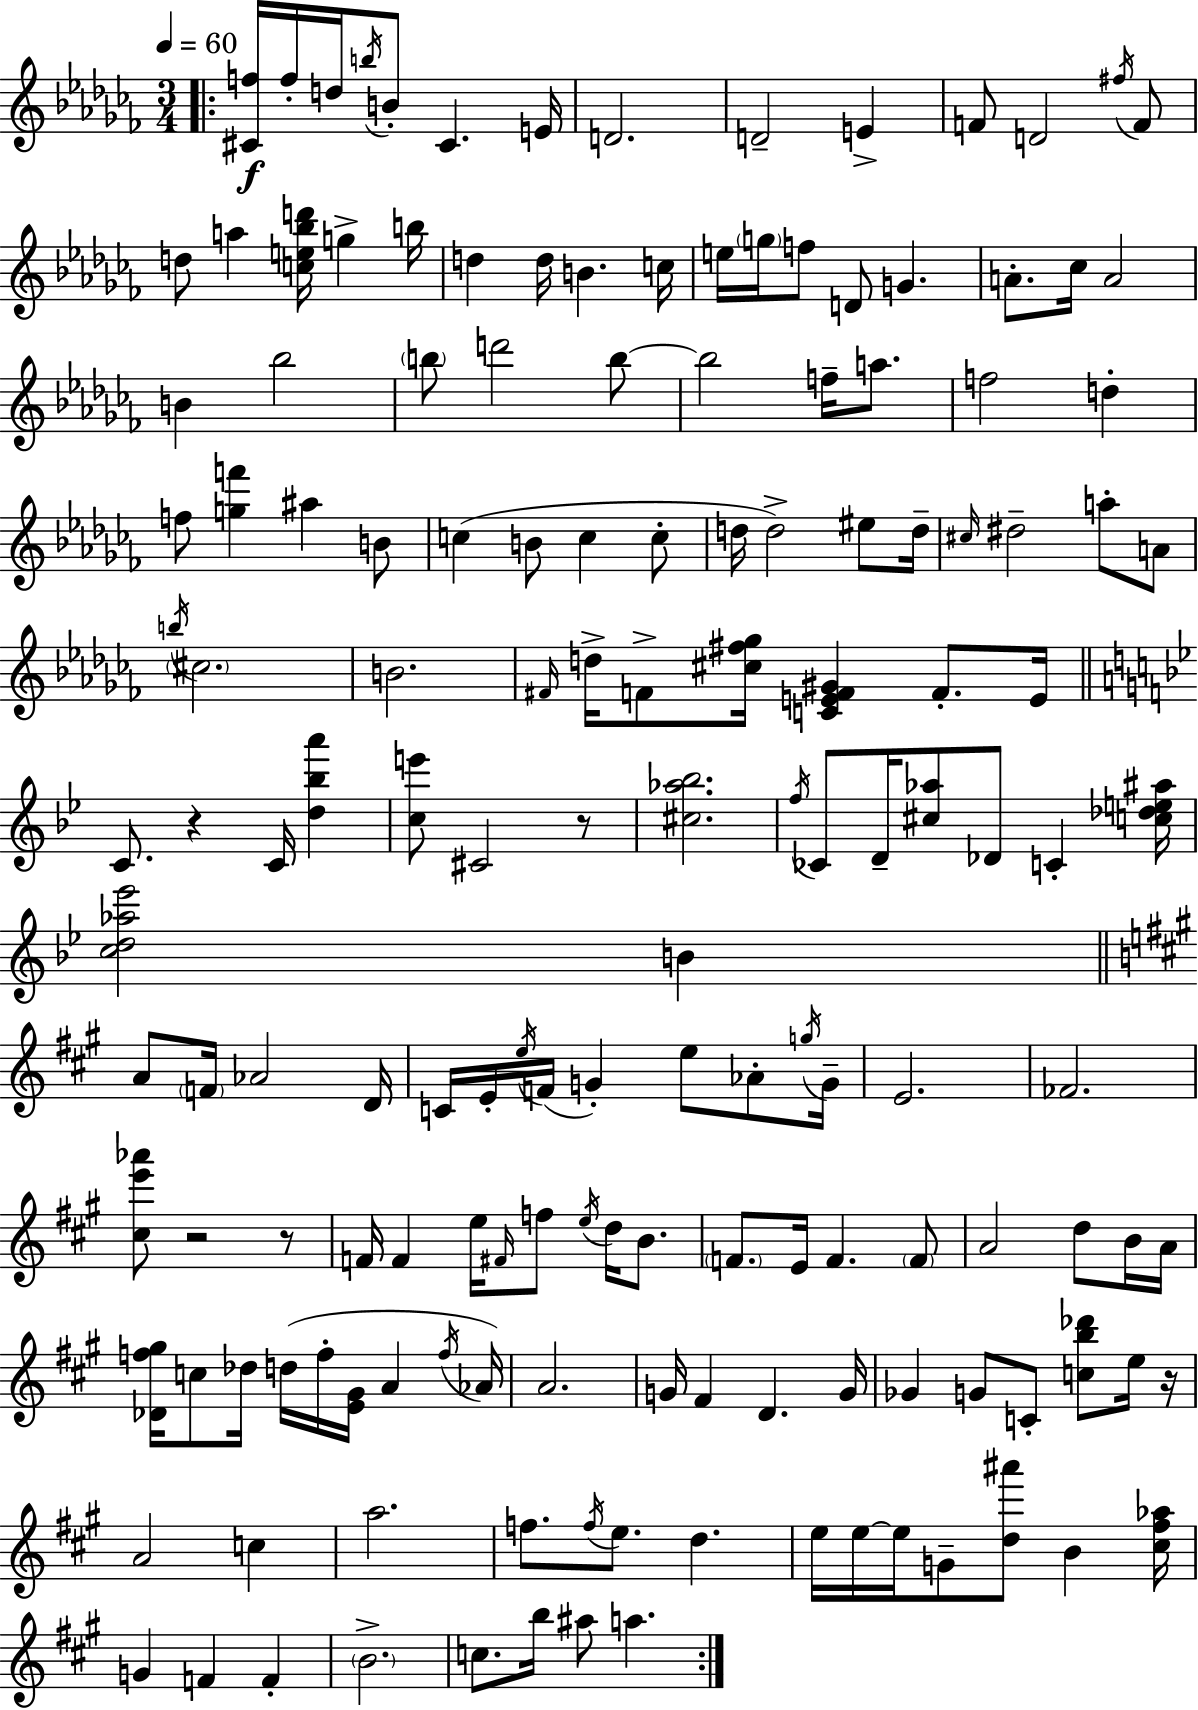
[C#4,F5]/s F5/s D5/s {B5/s} B4/e C#4/q. E4/s D4/h. D4/h E4/q F4/e D4/h {F#5/s} F4/e D5/e A5/q [C5,E5,Bb5,D6]/s G5/q B5/s D5/q D5/s B4/q. C5/s E5/s G5/s F5/e D4/e G4/q. A4/e. Cb5/s A4/h B4/q Bb5/h B5/e D6/h B5/e B5/h F5/s A5/e. F5/h D5/q F5/e [G5,F6]/q A#5/q B4/e C5/q B4/e C5/q C5/e D5/s D5/h E#5/e D5/s {C#5/s} D#5/h A5/e A4/e {B5/s} C#5/h. B4/h. {F#4/s} D5/s F4/e [C#5,F#5,Gb5]/s [C4,E4,F4,G#4]/q F4/e. E4/s C4/e. R/q C4/s [D5,Bb5,A6]/q [C5,E6]/e C#4/h R/e [C#5,Ab5,Bb5]/h. {F5/s} Cb4/e D4/s [C#5,Ab5]/e Db4/e C4/q [C5,Db5,E5,A#5]/s [C5,D5,Ab5,Eb6]/h B4/q A4/e F4/s Ab4/h D4/s C4/s E4/s {E5/s} F4/s G4/q E5/e Ab4/e {G5/s} G4/s E4/h. Fb4/h. [C#5,E6,Ab6]/e R/h R/e F4/s F4/q E5/s {F#4/s} F5/e {E5/s} D5/s B4/e. F4/e. E4/s F4/q. F4/e A4/h D5/e B4/s A4/s [Db4,F5,G#5]/s C5/e Db5/s D5/s F5/s [E4,G#4]/s A4/q {F5/s} Ab4/s A4/h. G4/s F#4/q D4/q. G4/s Gb4/q G4/e C4/e [C5,B5,Db6]/e E5/s R/s A4/h C5/q A5/h. F5/e. {F5/s} E5/e. D5/q. E5/s E5/s E5/s G4/e [D5,A#6]/e B4/q [C#5,F#5,Ab5]/s G4/q F4/q F4/q B4/h. C5/e. B5/s A#5/e A5/q.